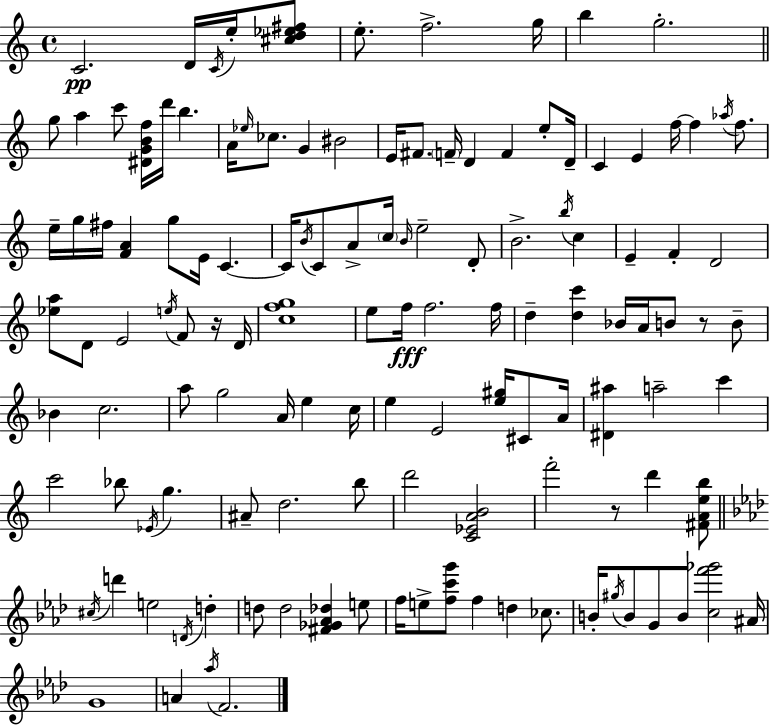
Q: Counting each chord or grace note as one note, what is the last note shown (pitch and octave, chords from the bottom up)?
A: F4